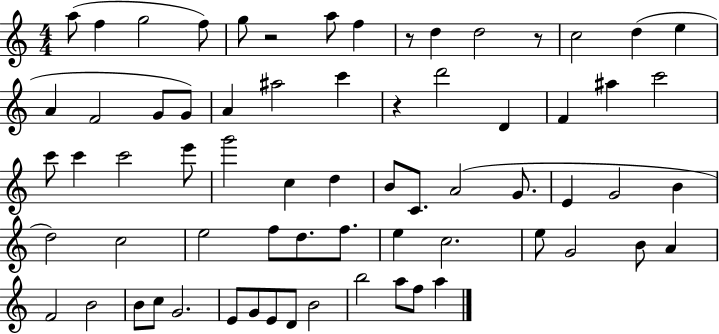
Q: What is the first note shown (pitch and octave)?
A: A5